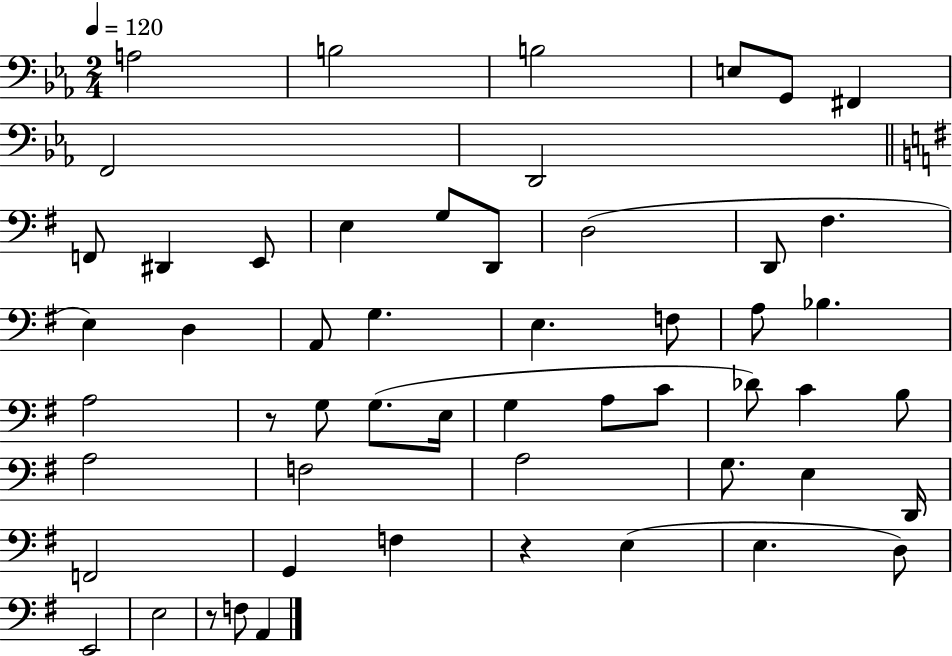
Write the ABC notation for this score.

X:1
T:
M:2/4
L:1/8
Q:1/4=120
K:Eb clef=bass
=A,4 | =B,4 | =B,4 | =E, G,, ^F,,2 |
F,,4 | D,,4 ||
K:G clef=bass
=F,, ^D,,2 E,, | E,2 G, D,, | (D,4 | D,, F,3 |
E,2) D,2 | A,, G,3 | E,3 =F, | A, _B,3 |
A,4 | z G, (G,3/2 E,/2 | G,2 A, C | _D) C2 B, |
A,4 | =F,4 | A,4 | G,3/2 E,2 D,,/2 |
=F,,4 | G,,2 =F,2 | z2 (E,2 | E,3 D,) |
E,,4 | E,4 | z =F, A,,2 |]